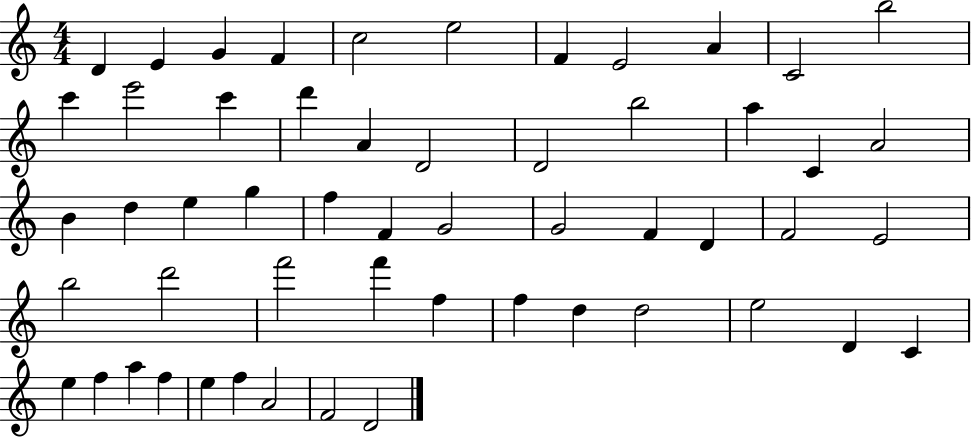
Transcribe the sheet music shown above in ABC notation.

X:1
T:
M:4/4
L:1/8
K:C
D2 E2 G2 F2 | c4 e4 | F2 E4 A2 | C4 b4 |
c'2 e'4 c'2 | d'2 A2 D4 | D4 b4 | a2 C2 A4 |
B2 d2 e2 g2 | f2 F2 G4 | G4 F2 D2 | F4 E4 |
b4 d'4 | f'4 f'2 f2 | f2 d2 d4 | e4 D2 C2 |
e2 f2 a2 f2 | e2 f2 A4 | F4 D4 |]